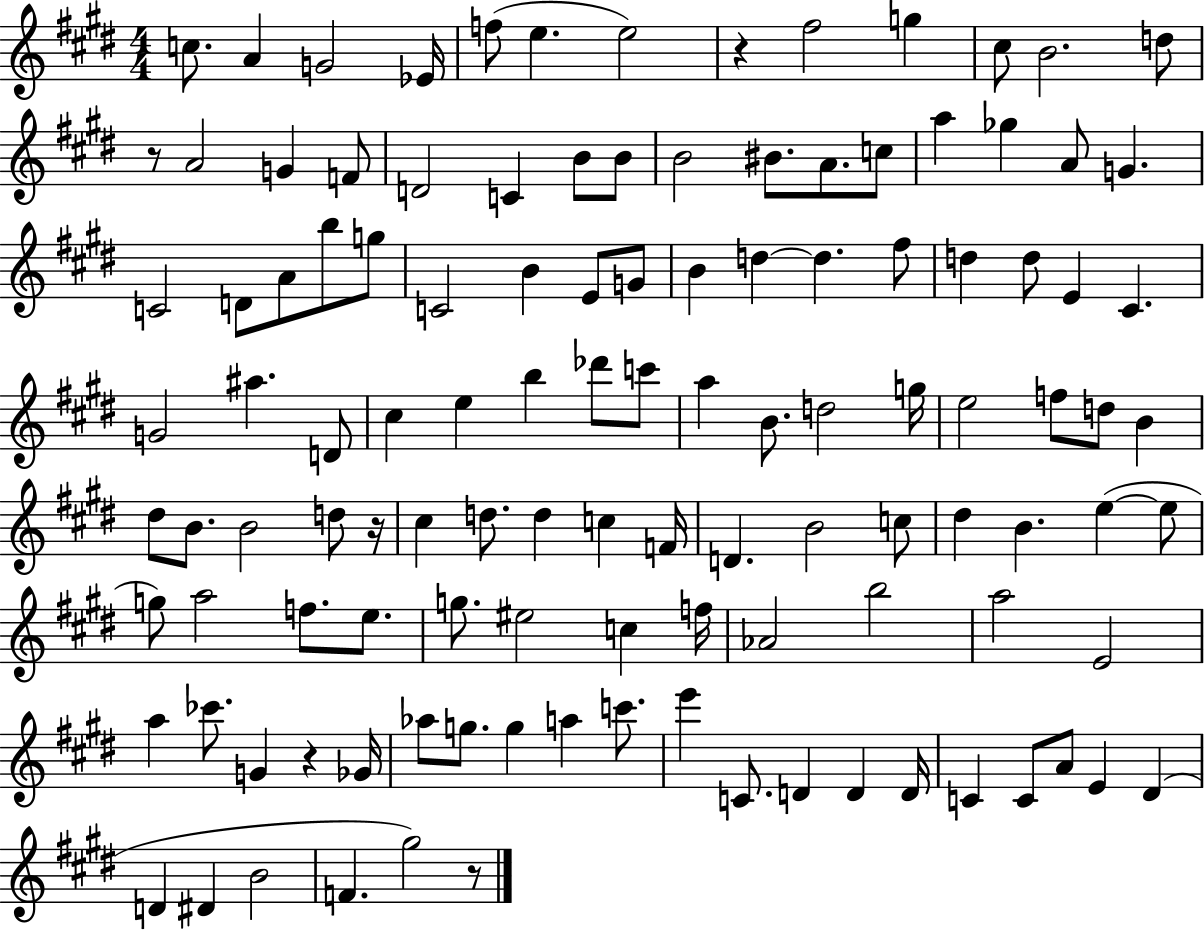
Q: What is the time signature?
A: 4/4